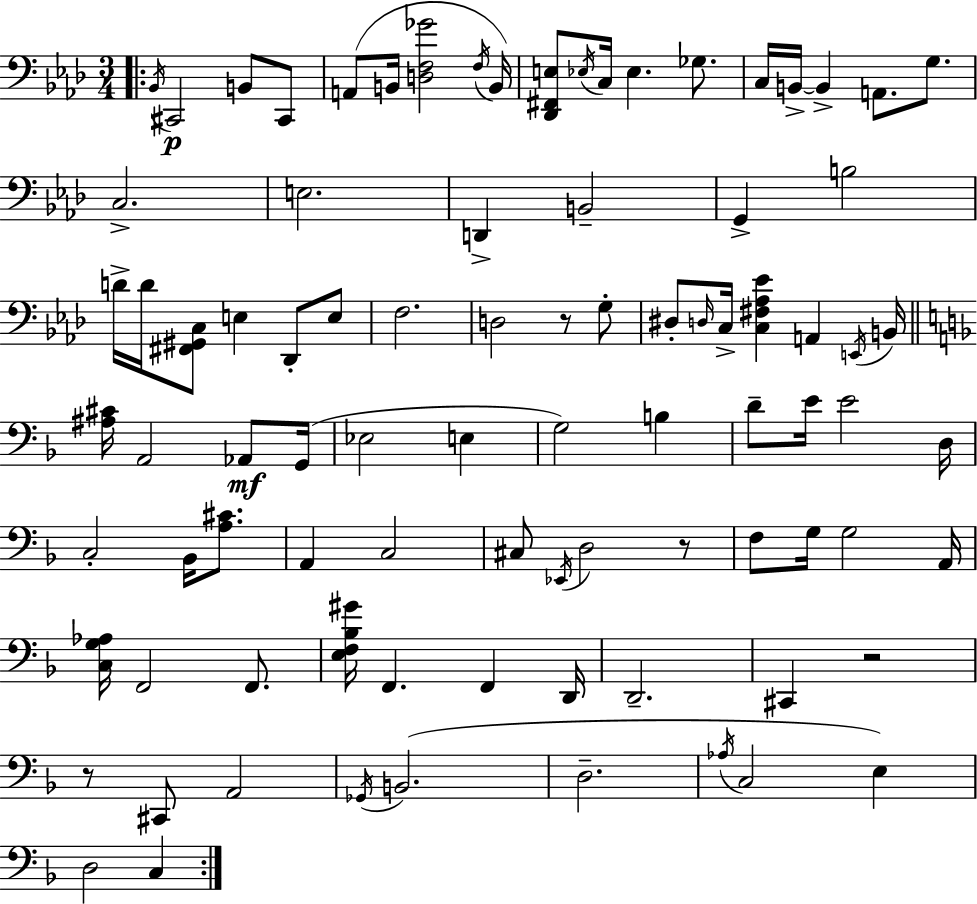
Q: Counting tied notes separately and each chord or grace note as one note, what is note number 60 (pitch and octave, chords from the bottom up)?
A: Eb2